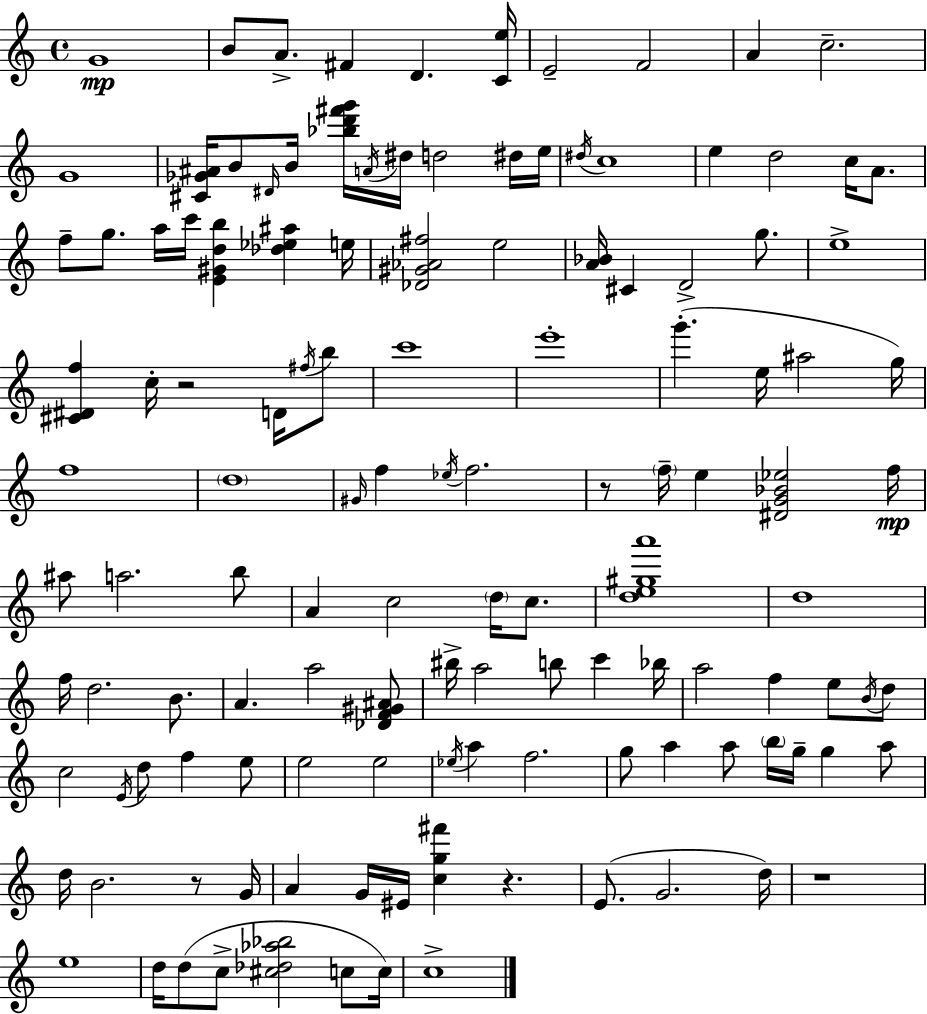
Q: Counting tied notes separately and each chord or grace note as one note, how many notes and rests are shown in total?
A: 127